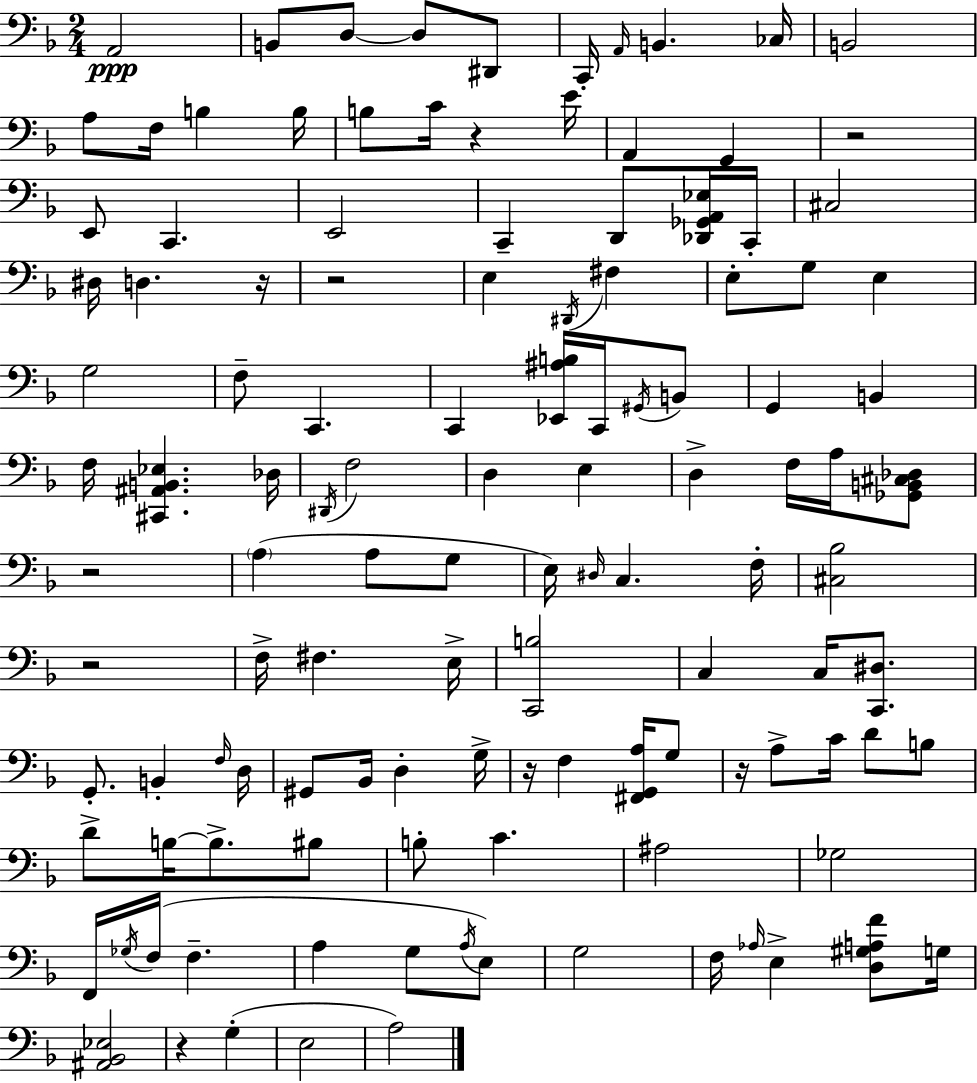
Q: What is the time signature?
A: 2/4